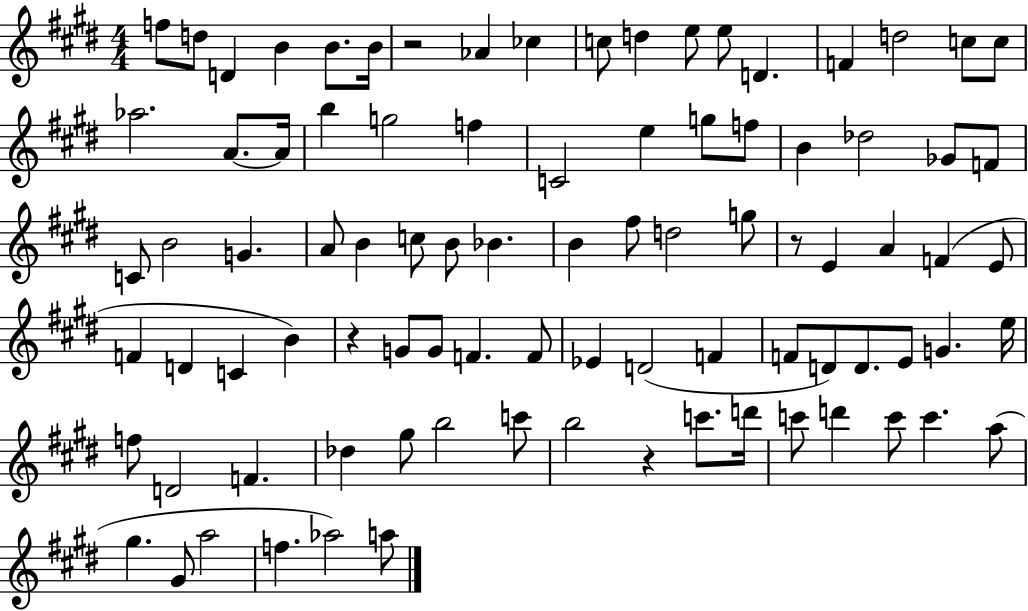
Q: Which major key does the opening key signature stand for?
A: E major